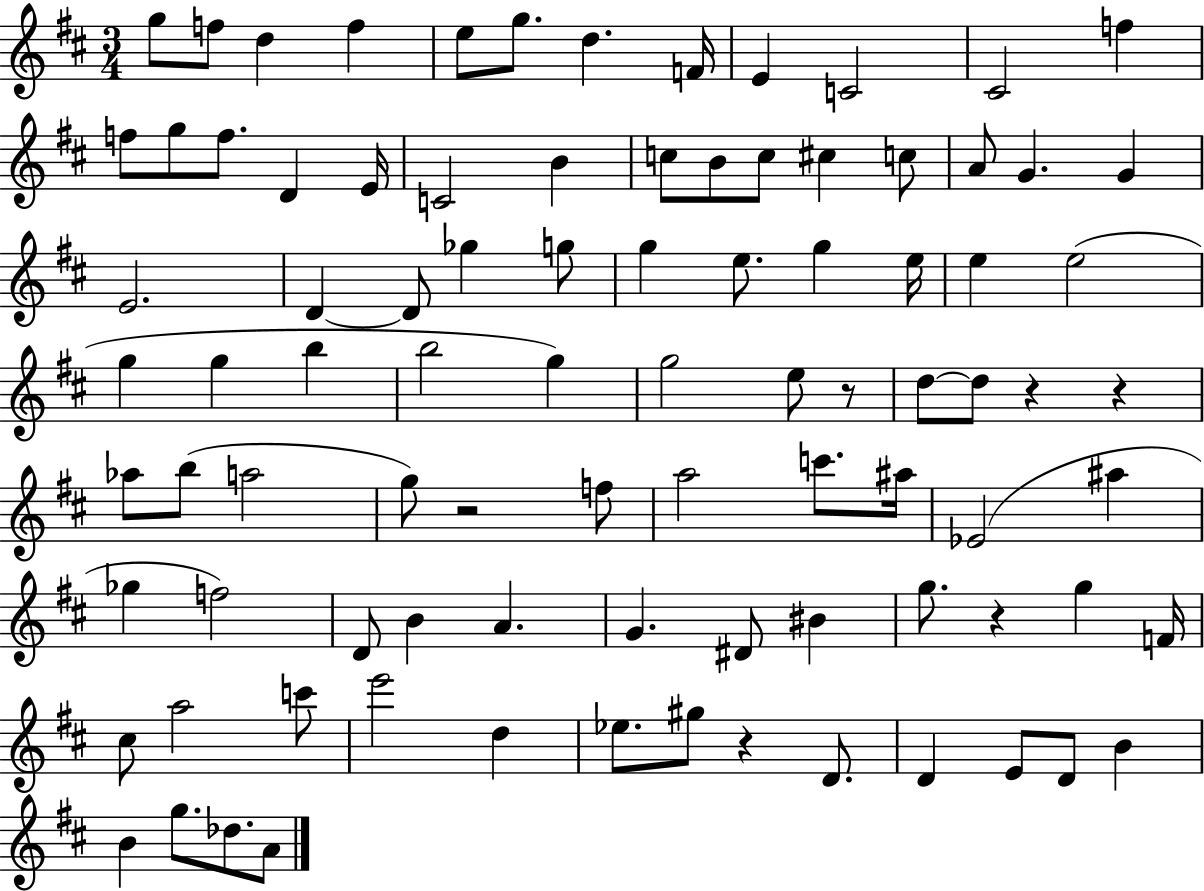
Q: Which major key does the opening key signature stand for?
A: D major